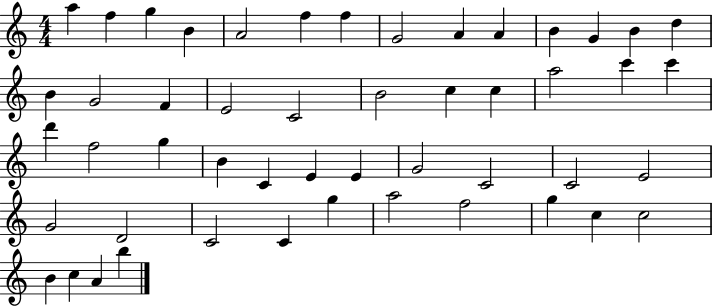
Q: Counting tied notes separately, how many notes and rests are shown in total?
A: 50